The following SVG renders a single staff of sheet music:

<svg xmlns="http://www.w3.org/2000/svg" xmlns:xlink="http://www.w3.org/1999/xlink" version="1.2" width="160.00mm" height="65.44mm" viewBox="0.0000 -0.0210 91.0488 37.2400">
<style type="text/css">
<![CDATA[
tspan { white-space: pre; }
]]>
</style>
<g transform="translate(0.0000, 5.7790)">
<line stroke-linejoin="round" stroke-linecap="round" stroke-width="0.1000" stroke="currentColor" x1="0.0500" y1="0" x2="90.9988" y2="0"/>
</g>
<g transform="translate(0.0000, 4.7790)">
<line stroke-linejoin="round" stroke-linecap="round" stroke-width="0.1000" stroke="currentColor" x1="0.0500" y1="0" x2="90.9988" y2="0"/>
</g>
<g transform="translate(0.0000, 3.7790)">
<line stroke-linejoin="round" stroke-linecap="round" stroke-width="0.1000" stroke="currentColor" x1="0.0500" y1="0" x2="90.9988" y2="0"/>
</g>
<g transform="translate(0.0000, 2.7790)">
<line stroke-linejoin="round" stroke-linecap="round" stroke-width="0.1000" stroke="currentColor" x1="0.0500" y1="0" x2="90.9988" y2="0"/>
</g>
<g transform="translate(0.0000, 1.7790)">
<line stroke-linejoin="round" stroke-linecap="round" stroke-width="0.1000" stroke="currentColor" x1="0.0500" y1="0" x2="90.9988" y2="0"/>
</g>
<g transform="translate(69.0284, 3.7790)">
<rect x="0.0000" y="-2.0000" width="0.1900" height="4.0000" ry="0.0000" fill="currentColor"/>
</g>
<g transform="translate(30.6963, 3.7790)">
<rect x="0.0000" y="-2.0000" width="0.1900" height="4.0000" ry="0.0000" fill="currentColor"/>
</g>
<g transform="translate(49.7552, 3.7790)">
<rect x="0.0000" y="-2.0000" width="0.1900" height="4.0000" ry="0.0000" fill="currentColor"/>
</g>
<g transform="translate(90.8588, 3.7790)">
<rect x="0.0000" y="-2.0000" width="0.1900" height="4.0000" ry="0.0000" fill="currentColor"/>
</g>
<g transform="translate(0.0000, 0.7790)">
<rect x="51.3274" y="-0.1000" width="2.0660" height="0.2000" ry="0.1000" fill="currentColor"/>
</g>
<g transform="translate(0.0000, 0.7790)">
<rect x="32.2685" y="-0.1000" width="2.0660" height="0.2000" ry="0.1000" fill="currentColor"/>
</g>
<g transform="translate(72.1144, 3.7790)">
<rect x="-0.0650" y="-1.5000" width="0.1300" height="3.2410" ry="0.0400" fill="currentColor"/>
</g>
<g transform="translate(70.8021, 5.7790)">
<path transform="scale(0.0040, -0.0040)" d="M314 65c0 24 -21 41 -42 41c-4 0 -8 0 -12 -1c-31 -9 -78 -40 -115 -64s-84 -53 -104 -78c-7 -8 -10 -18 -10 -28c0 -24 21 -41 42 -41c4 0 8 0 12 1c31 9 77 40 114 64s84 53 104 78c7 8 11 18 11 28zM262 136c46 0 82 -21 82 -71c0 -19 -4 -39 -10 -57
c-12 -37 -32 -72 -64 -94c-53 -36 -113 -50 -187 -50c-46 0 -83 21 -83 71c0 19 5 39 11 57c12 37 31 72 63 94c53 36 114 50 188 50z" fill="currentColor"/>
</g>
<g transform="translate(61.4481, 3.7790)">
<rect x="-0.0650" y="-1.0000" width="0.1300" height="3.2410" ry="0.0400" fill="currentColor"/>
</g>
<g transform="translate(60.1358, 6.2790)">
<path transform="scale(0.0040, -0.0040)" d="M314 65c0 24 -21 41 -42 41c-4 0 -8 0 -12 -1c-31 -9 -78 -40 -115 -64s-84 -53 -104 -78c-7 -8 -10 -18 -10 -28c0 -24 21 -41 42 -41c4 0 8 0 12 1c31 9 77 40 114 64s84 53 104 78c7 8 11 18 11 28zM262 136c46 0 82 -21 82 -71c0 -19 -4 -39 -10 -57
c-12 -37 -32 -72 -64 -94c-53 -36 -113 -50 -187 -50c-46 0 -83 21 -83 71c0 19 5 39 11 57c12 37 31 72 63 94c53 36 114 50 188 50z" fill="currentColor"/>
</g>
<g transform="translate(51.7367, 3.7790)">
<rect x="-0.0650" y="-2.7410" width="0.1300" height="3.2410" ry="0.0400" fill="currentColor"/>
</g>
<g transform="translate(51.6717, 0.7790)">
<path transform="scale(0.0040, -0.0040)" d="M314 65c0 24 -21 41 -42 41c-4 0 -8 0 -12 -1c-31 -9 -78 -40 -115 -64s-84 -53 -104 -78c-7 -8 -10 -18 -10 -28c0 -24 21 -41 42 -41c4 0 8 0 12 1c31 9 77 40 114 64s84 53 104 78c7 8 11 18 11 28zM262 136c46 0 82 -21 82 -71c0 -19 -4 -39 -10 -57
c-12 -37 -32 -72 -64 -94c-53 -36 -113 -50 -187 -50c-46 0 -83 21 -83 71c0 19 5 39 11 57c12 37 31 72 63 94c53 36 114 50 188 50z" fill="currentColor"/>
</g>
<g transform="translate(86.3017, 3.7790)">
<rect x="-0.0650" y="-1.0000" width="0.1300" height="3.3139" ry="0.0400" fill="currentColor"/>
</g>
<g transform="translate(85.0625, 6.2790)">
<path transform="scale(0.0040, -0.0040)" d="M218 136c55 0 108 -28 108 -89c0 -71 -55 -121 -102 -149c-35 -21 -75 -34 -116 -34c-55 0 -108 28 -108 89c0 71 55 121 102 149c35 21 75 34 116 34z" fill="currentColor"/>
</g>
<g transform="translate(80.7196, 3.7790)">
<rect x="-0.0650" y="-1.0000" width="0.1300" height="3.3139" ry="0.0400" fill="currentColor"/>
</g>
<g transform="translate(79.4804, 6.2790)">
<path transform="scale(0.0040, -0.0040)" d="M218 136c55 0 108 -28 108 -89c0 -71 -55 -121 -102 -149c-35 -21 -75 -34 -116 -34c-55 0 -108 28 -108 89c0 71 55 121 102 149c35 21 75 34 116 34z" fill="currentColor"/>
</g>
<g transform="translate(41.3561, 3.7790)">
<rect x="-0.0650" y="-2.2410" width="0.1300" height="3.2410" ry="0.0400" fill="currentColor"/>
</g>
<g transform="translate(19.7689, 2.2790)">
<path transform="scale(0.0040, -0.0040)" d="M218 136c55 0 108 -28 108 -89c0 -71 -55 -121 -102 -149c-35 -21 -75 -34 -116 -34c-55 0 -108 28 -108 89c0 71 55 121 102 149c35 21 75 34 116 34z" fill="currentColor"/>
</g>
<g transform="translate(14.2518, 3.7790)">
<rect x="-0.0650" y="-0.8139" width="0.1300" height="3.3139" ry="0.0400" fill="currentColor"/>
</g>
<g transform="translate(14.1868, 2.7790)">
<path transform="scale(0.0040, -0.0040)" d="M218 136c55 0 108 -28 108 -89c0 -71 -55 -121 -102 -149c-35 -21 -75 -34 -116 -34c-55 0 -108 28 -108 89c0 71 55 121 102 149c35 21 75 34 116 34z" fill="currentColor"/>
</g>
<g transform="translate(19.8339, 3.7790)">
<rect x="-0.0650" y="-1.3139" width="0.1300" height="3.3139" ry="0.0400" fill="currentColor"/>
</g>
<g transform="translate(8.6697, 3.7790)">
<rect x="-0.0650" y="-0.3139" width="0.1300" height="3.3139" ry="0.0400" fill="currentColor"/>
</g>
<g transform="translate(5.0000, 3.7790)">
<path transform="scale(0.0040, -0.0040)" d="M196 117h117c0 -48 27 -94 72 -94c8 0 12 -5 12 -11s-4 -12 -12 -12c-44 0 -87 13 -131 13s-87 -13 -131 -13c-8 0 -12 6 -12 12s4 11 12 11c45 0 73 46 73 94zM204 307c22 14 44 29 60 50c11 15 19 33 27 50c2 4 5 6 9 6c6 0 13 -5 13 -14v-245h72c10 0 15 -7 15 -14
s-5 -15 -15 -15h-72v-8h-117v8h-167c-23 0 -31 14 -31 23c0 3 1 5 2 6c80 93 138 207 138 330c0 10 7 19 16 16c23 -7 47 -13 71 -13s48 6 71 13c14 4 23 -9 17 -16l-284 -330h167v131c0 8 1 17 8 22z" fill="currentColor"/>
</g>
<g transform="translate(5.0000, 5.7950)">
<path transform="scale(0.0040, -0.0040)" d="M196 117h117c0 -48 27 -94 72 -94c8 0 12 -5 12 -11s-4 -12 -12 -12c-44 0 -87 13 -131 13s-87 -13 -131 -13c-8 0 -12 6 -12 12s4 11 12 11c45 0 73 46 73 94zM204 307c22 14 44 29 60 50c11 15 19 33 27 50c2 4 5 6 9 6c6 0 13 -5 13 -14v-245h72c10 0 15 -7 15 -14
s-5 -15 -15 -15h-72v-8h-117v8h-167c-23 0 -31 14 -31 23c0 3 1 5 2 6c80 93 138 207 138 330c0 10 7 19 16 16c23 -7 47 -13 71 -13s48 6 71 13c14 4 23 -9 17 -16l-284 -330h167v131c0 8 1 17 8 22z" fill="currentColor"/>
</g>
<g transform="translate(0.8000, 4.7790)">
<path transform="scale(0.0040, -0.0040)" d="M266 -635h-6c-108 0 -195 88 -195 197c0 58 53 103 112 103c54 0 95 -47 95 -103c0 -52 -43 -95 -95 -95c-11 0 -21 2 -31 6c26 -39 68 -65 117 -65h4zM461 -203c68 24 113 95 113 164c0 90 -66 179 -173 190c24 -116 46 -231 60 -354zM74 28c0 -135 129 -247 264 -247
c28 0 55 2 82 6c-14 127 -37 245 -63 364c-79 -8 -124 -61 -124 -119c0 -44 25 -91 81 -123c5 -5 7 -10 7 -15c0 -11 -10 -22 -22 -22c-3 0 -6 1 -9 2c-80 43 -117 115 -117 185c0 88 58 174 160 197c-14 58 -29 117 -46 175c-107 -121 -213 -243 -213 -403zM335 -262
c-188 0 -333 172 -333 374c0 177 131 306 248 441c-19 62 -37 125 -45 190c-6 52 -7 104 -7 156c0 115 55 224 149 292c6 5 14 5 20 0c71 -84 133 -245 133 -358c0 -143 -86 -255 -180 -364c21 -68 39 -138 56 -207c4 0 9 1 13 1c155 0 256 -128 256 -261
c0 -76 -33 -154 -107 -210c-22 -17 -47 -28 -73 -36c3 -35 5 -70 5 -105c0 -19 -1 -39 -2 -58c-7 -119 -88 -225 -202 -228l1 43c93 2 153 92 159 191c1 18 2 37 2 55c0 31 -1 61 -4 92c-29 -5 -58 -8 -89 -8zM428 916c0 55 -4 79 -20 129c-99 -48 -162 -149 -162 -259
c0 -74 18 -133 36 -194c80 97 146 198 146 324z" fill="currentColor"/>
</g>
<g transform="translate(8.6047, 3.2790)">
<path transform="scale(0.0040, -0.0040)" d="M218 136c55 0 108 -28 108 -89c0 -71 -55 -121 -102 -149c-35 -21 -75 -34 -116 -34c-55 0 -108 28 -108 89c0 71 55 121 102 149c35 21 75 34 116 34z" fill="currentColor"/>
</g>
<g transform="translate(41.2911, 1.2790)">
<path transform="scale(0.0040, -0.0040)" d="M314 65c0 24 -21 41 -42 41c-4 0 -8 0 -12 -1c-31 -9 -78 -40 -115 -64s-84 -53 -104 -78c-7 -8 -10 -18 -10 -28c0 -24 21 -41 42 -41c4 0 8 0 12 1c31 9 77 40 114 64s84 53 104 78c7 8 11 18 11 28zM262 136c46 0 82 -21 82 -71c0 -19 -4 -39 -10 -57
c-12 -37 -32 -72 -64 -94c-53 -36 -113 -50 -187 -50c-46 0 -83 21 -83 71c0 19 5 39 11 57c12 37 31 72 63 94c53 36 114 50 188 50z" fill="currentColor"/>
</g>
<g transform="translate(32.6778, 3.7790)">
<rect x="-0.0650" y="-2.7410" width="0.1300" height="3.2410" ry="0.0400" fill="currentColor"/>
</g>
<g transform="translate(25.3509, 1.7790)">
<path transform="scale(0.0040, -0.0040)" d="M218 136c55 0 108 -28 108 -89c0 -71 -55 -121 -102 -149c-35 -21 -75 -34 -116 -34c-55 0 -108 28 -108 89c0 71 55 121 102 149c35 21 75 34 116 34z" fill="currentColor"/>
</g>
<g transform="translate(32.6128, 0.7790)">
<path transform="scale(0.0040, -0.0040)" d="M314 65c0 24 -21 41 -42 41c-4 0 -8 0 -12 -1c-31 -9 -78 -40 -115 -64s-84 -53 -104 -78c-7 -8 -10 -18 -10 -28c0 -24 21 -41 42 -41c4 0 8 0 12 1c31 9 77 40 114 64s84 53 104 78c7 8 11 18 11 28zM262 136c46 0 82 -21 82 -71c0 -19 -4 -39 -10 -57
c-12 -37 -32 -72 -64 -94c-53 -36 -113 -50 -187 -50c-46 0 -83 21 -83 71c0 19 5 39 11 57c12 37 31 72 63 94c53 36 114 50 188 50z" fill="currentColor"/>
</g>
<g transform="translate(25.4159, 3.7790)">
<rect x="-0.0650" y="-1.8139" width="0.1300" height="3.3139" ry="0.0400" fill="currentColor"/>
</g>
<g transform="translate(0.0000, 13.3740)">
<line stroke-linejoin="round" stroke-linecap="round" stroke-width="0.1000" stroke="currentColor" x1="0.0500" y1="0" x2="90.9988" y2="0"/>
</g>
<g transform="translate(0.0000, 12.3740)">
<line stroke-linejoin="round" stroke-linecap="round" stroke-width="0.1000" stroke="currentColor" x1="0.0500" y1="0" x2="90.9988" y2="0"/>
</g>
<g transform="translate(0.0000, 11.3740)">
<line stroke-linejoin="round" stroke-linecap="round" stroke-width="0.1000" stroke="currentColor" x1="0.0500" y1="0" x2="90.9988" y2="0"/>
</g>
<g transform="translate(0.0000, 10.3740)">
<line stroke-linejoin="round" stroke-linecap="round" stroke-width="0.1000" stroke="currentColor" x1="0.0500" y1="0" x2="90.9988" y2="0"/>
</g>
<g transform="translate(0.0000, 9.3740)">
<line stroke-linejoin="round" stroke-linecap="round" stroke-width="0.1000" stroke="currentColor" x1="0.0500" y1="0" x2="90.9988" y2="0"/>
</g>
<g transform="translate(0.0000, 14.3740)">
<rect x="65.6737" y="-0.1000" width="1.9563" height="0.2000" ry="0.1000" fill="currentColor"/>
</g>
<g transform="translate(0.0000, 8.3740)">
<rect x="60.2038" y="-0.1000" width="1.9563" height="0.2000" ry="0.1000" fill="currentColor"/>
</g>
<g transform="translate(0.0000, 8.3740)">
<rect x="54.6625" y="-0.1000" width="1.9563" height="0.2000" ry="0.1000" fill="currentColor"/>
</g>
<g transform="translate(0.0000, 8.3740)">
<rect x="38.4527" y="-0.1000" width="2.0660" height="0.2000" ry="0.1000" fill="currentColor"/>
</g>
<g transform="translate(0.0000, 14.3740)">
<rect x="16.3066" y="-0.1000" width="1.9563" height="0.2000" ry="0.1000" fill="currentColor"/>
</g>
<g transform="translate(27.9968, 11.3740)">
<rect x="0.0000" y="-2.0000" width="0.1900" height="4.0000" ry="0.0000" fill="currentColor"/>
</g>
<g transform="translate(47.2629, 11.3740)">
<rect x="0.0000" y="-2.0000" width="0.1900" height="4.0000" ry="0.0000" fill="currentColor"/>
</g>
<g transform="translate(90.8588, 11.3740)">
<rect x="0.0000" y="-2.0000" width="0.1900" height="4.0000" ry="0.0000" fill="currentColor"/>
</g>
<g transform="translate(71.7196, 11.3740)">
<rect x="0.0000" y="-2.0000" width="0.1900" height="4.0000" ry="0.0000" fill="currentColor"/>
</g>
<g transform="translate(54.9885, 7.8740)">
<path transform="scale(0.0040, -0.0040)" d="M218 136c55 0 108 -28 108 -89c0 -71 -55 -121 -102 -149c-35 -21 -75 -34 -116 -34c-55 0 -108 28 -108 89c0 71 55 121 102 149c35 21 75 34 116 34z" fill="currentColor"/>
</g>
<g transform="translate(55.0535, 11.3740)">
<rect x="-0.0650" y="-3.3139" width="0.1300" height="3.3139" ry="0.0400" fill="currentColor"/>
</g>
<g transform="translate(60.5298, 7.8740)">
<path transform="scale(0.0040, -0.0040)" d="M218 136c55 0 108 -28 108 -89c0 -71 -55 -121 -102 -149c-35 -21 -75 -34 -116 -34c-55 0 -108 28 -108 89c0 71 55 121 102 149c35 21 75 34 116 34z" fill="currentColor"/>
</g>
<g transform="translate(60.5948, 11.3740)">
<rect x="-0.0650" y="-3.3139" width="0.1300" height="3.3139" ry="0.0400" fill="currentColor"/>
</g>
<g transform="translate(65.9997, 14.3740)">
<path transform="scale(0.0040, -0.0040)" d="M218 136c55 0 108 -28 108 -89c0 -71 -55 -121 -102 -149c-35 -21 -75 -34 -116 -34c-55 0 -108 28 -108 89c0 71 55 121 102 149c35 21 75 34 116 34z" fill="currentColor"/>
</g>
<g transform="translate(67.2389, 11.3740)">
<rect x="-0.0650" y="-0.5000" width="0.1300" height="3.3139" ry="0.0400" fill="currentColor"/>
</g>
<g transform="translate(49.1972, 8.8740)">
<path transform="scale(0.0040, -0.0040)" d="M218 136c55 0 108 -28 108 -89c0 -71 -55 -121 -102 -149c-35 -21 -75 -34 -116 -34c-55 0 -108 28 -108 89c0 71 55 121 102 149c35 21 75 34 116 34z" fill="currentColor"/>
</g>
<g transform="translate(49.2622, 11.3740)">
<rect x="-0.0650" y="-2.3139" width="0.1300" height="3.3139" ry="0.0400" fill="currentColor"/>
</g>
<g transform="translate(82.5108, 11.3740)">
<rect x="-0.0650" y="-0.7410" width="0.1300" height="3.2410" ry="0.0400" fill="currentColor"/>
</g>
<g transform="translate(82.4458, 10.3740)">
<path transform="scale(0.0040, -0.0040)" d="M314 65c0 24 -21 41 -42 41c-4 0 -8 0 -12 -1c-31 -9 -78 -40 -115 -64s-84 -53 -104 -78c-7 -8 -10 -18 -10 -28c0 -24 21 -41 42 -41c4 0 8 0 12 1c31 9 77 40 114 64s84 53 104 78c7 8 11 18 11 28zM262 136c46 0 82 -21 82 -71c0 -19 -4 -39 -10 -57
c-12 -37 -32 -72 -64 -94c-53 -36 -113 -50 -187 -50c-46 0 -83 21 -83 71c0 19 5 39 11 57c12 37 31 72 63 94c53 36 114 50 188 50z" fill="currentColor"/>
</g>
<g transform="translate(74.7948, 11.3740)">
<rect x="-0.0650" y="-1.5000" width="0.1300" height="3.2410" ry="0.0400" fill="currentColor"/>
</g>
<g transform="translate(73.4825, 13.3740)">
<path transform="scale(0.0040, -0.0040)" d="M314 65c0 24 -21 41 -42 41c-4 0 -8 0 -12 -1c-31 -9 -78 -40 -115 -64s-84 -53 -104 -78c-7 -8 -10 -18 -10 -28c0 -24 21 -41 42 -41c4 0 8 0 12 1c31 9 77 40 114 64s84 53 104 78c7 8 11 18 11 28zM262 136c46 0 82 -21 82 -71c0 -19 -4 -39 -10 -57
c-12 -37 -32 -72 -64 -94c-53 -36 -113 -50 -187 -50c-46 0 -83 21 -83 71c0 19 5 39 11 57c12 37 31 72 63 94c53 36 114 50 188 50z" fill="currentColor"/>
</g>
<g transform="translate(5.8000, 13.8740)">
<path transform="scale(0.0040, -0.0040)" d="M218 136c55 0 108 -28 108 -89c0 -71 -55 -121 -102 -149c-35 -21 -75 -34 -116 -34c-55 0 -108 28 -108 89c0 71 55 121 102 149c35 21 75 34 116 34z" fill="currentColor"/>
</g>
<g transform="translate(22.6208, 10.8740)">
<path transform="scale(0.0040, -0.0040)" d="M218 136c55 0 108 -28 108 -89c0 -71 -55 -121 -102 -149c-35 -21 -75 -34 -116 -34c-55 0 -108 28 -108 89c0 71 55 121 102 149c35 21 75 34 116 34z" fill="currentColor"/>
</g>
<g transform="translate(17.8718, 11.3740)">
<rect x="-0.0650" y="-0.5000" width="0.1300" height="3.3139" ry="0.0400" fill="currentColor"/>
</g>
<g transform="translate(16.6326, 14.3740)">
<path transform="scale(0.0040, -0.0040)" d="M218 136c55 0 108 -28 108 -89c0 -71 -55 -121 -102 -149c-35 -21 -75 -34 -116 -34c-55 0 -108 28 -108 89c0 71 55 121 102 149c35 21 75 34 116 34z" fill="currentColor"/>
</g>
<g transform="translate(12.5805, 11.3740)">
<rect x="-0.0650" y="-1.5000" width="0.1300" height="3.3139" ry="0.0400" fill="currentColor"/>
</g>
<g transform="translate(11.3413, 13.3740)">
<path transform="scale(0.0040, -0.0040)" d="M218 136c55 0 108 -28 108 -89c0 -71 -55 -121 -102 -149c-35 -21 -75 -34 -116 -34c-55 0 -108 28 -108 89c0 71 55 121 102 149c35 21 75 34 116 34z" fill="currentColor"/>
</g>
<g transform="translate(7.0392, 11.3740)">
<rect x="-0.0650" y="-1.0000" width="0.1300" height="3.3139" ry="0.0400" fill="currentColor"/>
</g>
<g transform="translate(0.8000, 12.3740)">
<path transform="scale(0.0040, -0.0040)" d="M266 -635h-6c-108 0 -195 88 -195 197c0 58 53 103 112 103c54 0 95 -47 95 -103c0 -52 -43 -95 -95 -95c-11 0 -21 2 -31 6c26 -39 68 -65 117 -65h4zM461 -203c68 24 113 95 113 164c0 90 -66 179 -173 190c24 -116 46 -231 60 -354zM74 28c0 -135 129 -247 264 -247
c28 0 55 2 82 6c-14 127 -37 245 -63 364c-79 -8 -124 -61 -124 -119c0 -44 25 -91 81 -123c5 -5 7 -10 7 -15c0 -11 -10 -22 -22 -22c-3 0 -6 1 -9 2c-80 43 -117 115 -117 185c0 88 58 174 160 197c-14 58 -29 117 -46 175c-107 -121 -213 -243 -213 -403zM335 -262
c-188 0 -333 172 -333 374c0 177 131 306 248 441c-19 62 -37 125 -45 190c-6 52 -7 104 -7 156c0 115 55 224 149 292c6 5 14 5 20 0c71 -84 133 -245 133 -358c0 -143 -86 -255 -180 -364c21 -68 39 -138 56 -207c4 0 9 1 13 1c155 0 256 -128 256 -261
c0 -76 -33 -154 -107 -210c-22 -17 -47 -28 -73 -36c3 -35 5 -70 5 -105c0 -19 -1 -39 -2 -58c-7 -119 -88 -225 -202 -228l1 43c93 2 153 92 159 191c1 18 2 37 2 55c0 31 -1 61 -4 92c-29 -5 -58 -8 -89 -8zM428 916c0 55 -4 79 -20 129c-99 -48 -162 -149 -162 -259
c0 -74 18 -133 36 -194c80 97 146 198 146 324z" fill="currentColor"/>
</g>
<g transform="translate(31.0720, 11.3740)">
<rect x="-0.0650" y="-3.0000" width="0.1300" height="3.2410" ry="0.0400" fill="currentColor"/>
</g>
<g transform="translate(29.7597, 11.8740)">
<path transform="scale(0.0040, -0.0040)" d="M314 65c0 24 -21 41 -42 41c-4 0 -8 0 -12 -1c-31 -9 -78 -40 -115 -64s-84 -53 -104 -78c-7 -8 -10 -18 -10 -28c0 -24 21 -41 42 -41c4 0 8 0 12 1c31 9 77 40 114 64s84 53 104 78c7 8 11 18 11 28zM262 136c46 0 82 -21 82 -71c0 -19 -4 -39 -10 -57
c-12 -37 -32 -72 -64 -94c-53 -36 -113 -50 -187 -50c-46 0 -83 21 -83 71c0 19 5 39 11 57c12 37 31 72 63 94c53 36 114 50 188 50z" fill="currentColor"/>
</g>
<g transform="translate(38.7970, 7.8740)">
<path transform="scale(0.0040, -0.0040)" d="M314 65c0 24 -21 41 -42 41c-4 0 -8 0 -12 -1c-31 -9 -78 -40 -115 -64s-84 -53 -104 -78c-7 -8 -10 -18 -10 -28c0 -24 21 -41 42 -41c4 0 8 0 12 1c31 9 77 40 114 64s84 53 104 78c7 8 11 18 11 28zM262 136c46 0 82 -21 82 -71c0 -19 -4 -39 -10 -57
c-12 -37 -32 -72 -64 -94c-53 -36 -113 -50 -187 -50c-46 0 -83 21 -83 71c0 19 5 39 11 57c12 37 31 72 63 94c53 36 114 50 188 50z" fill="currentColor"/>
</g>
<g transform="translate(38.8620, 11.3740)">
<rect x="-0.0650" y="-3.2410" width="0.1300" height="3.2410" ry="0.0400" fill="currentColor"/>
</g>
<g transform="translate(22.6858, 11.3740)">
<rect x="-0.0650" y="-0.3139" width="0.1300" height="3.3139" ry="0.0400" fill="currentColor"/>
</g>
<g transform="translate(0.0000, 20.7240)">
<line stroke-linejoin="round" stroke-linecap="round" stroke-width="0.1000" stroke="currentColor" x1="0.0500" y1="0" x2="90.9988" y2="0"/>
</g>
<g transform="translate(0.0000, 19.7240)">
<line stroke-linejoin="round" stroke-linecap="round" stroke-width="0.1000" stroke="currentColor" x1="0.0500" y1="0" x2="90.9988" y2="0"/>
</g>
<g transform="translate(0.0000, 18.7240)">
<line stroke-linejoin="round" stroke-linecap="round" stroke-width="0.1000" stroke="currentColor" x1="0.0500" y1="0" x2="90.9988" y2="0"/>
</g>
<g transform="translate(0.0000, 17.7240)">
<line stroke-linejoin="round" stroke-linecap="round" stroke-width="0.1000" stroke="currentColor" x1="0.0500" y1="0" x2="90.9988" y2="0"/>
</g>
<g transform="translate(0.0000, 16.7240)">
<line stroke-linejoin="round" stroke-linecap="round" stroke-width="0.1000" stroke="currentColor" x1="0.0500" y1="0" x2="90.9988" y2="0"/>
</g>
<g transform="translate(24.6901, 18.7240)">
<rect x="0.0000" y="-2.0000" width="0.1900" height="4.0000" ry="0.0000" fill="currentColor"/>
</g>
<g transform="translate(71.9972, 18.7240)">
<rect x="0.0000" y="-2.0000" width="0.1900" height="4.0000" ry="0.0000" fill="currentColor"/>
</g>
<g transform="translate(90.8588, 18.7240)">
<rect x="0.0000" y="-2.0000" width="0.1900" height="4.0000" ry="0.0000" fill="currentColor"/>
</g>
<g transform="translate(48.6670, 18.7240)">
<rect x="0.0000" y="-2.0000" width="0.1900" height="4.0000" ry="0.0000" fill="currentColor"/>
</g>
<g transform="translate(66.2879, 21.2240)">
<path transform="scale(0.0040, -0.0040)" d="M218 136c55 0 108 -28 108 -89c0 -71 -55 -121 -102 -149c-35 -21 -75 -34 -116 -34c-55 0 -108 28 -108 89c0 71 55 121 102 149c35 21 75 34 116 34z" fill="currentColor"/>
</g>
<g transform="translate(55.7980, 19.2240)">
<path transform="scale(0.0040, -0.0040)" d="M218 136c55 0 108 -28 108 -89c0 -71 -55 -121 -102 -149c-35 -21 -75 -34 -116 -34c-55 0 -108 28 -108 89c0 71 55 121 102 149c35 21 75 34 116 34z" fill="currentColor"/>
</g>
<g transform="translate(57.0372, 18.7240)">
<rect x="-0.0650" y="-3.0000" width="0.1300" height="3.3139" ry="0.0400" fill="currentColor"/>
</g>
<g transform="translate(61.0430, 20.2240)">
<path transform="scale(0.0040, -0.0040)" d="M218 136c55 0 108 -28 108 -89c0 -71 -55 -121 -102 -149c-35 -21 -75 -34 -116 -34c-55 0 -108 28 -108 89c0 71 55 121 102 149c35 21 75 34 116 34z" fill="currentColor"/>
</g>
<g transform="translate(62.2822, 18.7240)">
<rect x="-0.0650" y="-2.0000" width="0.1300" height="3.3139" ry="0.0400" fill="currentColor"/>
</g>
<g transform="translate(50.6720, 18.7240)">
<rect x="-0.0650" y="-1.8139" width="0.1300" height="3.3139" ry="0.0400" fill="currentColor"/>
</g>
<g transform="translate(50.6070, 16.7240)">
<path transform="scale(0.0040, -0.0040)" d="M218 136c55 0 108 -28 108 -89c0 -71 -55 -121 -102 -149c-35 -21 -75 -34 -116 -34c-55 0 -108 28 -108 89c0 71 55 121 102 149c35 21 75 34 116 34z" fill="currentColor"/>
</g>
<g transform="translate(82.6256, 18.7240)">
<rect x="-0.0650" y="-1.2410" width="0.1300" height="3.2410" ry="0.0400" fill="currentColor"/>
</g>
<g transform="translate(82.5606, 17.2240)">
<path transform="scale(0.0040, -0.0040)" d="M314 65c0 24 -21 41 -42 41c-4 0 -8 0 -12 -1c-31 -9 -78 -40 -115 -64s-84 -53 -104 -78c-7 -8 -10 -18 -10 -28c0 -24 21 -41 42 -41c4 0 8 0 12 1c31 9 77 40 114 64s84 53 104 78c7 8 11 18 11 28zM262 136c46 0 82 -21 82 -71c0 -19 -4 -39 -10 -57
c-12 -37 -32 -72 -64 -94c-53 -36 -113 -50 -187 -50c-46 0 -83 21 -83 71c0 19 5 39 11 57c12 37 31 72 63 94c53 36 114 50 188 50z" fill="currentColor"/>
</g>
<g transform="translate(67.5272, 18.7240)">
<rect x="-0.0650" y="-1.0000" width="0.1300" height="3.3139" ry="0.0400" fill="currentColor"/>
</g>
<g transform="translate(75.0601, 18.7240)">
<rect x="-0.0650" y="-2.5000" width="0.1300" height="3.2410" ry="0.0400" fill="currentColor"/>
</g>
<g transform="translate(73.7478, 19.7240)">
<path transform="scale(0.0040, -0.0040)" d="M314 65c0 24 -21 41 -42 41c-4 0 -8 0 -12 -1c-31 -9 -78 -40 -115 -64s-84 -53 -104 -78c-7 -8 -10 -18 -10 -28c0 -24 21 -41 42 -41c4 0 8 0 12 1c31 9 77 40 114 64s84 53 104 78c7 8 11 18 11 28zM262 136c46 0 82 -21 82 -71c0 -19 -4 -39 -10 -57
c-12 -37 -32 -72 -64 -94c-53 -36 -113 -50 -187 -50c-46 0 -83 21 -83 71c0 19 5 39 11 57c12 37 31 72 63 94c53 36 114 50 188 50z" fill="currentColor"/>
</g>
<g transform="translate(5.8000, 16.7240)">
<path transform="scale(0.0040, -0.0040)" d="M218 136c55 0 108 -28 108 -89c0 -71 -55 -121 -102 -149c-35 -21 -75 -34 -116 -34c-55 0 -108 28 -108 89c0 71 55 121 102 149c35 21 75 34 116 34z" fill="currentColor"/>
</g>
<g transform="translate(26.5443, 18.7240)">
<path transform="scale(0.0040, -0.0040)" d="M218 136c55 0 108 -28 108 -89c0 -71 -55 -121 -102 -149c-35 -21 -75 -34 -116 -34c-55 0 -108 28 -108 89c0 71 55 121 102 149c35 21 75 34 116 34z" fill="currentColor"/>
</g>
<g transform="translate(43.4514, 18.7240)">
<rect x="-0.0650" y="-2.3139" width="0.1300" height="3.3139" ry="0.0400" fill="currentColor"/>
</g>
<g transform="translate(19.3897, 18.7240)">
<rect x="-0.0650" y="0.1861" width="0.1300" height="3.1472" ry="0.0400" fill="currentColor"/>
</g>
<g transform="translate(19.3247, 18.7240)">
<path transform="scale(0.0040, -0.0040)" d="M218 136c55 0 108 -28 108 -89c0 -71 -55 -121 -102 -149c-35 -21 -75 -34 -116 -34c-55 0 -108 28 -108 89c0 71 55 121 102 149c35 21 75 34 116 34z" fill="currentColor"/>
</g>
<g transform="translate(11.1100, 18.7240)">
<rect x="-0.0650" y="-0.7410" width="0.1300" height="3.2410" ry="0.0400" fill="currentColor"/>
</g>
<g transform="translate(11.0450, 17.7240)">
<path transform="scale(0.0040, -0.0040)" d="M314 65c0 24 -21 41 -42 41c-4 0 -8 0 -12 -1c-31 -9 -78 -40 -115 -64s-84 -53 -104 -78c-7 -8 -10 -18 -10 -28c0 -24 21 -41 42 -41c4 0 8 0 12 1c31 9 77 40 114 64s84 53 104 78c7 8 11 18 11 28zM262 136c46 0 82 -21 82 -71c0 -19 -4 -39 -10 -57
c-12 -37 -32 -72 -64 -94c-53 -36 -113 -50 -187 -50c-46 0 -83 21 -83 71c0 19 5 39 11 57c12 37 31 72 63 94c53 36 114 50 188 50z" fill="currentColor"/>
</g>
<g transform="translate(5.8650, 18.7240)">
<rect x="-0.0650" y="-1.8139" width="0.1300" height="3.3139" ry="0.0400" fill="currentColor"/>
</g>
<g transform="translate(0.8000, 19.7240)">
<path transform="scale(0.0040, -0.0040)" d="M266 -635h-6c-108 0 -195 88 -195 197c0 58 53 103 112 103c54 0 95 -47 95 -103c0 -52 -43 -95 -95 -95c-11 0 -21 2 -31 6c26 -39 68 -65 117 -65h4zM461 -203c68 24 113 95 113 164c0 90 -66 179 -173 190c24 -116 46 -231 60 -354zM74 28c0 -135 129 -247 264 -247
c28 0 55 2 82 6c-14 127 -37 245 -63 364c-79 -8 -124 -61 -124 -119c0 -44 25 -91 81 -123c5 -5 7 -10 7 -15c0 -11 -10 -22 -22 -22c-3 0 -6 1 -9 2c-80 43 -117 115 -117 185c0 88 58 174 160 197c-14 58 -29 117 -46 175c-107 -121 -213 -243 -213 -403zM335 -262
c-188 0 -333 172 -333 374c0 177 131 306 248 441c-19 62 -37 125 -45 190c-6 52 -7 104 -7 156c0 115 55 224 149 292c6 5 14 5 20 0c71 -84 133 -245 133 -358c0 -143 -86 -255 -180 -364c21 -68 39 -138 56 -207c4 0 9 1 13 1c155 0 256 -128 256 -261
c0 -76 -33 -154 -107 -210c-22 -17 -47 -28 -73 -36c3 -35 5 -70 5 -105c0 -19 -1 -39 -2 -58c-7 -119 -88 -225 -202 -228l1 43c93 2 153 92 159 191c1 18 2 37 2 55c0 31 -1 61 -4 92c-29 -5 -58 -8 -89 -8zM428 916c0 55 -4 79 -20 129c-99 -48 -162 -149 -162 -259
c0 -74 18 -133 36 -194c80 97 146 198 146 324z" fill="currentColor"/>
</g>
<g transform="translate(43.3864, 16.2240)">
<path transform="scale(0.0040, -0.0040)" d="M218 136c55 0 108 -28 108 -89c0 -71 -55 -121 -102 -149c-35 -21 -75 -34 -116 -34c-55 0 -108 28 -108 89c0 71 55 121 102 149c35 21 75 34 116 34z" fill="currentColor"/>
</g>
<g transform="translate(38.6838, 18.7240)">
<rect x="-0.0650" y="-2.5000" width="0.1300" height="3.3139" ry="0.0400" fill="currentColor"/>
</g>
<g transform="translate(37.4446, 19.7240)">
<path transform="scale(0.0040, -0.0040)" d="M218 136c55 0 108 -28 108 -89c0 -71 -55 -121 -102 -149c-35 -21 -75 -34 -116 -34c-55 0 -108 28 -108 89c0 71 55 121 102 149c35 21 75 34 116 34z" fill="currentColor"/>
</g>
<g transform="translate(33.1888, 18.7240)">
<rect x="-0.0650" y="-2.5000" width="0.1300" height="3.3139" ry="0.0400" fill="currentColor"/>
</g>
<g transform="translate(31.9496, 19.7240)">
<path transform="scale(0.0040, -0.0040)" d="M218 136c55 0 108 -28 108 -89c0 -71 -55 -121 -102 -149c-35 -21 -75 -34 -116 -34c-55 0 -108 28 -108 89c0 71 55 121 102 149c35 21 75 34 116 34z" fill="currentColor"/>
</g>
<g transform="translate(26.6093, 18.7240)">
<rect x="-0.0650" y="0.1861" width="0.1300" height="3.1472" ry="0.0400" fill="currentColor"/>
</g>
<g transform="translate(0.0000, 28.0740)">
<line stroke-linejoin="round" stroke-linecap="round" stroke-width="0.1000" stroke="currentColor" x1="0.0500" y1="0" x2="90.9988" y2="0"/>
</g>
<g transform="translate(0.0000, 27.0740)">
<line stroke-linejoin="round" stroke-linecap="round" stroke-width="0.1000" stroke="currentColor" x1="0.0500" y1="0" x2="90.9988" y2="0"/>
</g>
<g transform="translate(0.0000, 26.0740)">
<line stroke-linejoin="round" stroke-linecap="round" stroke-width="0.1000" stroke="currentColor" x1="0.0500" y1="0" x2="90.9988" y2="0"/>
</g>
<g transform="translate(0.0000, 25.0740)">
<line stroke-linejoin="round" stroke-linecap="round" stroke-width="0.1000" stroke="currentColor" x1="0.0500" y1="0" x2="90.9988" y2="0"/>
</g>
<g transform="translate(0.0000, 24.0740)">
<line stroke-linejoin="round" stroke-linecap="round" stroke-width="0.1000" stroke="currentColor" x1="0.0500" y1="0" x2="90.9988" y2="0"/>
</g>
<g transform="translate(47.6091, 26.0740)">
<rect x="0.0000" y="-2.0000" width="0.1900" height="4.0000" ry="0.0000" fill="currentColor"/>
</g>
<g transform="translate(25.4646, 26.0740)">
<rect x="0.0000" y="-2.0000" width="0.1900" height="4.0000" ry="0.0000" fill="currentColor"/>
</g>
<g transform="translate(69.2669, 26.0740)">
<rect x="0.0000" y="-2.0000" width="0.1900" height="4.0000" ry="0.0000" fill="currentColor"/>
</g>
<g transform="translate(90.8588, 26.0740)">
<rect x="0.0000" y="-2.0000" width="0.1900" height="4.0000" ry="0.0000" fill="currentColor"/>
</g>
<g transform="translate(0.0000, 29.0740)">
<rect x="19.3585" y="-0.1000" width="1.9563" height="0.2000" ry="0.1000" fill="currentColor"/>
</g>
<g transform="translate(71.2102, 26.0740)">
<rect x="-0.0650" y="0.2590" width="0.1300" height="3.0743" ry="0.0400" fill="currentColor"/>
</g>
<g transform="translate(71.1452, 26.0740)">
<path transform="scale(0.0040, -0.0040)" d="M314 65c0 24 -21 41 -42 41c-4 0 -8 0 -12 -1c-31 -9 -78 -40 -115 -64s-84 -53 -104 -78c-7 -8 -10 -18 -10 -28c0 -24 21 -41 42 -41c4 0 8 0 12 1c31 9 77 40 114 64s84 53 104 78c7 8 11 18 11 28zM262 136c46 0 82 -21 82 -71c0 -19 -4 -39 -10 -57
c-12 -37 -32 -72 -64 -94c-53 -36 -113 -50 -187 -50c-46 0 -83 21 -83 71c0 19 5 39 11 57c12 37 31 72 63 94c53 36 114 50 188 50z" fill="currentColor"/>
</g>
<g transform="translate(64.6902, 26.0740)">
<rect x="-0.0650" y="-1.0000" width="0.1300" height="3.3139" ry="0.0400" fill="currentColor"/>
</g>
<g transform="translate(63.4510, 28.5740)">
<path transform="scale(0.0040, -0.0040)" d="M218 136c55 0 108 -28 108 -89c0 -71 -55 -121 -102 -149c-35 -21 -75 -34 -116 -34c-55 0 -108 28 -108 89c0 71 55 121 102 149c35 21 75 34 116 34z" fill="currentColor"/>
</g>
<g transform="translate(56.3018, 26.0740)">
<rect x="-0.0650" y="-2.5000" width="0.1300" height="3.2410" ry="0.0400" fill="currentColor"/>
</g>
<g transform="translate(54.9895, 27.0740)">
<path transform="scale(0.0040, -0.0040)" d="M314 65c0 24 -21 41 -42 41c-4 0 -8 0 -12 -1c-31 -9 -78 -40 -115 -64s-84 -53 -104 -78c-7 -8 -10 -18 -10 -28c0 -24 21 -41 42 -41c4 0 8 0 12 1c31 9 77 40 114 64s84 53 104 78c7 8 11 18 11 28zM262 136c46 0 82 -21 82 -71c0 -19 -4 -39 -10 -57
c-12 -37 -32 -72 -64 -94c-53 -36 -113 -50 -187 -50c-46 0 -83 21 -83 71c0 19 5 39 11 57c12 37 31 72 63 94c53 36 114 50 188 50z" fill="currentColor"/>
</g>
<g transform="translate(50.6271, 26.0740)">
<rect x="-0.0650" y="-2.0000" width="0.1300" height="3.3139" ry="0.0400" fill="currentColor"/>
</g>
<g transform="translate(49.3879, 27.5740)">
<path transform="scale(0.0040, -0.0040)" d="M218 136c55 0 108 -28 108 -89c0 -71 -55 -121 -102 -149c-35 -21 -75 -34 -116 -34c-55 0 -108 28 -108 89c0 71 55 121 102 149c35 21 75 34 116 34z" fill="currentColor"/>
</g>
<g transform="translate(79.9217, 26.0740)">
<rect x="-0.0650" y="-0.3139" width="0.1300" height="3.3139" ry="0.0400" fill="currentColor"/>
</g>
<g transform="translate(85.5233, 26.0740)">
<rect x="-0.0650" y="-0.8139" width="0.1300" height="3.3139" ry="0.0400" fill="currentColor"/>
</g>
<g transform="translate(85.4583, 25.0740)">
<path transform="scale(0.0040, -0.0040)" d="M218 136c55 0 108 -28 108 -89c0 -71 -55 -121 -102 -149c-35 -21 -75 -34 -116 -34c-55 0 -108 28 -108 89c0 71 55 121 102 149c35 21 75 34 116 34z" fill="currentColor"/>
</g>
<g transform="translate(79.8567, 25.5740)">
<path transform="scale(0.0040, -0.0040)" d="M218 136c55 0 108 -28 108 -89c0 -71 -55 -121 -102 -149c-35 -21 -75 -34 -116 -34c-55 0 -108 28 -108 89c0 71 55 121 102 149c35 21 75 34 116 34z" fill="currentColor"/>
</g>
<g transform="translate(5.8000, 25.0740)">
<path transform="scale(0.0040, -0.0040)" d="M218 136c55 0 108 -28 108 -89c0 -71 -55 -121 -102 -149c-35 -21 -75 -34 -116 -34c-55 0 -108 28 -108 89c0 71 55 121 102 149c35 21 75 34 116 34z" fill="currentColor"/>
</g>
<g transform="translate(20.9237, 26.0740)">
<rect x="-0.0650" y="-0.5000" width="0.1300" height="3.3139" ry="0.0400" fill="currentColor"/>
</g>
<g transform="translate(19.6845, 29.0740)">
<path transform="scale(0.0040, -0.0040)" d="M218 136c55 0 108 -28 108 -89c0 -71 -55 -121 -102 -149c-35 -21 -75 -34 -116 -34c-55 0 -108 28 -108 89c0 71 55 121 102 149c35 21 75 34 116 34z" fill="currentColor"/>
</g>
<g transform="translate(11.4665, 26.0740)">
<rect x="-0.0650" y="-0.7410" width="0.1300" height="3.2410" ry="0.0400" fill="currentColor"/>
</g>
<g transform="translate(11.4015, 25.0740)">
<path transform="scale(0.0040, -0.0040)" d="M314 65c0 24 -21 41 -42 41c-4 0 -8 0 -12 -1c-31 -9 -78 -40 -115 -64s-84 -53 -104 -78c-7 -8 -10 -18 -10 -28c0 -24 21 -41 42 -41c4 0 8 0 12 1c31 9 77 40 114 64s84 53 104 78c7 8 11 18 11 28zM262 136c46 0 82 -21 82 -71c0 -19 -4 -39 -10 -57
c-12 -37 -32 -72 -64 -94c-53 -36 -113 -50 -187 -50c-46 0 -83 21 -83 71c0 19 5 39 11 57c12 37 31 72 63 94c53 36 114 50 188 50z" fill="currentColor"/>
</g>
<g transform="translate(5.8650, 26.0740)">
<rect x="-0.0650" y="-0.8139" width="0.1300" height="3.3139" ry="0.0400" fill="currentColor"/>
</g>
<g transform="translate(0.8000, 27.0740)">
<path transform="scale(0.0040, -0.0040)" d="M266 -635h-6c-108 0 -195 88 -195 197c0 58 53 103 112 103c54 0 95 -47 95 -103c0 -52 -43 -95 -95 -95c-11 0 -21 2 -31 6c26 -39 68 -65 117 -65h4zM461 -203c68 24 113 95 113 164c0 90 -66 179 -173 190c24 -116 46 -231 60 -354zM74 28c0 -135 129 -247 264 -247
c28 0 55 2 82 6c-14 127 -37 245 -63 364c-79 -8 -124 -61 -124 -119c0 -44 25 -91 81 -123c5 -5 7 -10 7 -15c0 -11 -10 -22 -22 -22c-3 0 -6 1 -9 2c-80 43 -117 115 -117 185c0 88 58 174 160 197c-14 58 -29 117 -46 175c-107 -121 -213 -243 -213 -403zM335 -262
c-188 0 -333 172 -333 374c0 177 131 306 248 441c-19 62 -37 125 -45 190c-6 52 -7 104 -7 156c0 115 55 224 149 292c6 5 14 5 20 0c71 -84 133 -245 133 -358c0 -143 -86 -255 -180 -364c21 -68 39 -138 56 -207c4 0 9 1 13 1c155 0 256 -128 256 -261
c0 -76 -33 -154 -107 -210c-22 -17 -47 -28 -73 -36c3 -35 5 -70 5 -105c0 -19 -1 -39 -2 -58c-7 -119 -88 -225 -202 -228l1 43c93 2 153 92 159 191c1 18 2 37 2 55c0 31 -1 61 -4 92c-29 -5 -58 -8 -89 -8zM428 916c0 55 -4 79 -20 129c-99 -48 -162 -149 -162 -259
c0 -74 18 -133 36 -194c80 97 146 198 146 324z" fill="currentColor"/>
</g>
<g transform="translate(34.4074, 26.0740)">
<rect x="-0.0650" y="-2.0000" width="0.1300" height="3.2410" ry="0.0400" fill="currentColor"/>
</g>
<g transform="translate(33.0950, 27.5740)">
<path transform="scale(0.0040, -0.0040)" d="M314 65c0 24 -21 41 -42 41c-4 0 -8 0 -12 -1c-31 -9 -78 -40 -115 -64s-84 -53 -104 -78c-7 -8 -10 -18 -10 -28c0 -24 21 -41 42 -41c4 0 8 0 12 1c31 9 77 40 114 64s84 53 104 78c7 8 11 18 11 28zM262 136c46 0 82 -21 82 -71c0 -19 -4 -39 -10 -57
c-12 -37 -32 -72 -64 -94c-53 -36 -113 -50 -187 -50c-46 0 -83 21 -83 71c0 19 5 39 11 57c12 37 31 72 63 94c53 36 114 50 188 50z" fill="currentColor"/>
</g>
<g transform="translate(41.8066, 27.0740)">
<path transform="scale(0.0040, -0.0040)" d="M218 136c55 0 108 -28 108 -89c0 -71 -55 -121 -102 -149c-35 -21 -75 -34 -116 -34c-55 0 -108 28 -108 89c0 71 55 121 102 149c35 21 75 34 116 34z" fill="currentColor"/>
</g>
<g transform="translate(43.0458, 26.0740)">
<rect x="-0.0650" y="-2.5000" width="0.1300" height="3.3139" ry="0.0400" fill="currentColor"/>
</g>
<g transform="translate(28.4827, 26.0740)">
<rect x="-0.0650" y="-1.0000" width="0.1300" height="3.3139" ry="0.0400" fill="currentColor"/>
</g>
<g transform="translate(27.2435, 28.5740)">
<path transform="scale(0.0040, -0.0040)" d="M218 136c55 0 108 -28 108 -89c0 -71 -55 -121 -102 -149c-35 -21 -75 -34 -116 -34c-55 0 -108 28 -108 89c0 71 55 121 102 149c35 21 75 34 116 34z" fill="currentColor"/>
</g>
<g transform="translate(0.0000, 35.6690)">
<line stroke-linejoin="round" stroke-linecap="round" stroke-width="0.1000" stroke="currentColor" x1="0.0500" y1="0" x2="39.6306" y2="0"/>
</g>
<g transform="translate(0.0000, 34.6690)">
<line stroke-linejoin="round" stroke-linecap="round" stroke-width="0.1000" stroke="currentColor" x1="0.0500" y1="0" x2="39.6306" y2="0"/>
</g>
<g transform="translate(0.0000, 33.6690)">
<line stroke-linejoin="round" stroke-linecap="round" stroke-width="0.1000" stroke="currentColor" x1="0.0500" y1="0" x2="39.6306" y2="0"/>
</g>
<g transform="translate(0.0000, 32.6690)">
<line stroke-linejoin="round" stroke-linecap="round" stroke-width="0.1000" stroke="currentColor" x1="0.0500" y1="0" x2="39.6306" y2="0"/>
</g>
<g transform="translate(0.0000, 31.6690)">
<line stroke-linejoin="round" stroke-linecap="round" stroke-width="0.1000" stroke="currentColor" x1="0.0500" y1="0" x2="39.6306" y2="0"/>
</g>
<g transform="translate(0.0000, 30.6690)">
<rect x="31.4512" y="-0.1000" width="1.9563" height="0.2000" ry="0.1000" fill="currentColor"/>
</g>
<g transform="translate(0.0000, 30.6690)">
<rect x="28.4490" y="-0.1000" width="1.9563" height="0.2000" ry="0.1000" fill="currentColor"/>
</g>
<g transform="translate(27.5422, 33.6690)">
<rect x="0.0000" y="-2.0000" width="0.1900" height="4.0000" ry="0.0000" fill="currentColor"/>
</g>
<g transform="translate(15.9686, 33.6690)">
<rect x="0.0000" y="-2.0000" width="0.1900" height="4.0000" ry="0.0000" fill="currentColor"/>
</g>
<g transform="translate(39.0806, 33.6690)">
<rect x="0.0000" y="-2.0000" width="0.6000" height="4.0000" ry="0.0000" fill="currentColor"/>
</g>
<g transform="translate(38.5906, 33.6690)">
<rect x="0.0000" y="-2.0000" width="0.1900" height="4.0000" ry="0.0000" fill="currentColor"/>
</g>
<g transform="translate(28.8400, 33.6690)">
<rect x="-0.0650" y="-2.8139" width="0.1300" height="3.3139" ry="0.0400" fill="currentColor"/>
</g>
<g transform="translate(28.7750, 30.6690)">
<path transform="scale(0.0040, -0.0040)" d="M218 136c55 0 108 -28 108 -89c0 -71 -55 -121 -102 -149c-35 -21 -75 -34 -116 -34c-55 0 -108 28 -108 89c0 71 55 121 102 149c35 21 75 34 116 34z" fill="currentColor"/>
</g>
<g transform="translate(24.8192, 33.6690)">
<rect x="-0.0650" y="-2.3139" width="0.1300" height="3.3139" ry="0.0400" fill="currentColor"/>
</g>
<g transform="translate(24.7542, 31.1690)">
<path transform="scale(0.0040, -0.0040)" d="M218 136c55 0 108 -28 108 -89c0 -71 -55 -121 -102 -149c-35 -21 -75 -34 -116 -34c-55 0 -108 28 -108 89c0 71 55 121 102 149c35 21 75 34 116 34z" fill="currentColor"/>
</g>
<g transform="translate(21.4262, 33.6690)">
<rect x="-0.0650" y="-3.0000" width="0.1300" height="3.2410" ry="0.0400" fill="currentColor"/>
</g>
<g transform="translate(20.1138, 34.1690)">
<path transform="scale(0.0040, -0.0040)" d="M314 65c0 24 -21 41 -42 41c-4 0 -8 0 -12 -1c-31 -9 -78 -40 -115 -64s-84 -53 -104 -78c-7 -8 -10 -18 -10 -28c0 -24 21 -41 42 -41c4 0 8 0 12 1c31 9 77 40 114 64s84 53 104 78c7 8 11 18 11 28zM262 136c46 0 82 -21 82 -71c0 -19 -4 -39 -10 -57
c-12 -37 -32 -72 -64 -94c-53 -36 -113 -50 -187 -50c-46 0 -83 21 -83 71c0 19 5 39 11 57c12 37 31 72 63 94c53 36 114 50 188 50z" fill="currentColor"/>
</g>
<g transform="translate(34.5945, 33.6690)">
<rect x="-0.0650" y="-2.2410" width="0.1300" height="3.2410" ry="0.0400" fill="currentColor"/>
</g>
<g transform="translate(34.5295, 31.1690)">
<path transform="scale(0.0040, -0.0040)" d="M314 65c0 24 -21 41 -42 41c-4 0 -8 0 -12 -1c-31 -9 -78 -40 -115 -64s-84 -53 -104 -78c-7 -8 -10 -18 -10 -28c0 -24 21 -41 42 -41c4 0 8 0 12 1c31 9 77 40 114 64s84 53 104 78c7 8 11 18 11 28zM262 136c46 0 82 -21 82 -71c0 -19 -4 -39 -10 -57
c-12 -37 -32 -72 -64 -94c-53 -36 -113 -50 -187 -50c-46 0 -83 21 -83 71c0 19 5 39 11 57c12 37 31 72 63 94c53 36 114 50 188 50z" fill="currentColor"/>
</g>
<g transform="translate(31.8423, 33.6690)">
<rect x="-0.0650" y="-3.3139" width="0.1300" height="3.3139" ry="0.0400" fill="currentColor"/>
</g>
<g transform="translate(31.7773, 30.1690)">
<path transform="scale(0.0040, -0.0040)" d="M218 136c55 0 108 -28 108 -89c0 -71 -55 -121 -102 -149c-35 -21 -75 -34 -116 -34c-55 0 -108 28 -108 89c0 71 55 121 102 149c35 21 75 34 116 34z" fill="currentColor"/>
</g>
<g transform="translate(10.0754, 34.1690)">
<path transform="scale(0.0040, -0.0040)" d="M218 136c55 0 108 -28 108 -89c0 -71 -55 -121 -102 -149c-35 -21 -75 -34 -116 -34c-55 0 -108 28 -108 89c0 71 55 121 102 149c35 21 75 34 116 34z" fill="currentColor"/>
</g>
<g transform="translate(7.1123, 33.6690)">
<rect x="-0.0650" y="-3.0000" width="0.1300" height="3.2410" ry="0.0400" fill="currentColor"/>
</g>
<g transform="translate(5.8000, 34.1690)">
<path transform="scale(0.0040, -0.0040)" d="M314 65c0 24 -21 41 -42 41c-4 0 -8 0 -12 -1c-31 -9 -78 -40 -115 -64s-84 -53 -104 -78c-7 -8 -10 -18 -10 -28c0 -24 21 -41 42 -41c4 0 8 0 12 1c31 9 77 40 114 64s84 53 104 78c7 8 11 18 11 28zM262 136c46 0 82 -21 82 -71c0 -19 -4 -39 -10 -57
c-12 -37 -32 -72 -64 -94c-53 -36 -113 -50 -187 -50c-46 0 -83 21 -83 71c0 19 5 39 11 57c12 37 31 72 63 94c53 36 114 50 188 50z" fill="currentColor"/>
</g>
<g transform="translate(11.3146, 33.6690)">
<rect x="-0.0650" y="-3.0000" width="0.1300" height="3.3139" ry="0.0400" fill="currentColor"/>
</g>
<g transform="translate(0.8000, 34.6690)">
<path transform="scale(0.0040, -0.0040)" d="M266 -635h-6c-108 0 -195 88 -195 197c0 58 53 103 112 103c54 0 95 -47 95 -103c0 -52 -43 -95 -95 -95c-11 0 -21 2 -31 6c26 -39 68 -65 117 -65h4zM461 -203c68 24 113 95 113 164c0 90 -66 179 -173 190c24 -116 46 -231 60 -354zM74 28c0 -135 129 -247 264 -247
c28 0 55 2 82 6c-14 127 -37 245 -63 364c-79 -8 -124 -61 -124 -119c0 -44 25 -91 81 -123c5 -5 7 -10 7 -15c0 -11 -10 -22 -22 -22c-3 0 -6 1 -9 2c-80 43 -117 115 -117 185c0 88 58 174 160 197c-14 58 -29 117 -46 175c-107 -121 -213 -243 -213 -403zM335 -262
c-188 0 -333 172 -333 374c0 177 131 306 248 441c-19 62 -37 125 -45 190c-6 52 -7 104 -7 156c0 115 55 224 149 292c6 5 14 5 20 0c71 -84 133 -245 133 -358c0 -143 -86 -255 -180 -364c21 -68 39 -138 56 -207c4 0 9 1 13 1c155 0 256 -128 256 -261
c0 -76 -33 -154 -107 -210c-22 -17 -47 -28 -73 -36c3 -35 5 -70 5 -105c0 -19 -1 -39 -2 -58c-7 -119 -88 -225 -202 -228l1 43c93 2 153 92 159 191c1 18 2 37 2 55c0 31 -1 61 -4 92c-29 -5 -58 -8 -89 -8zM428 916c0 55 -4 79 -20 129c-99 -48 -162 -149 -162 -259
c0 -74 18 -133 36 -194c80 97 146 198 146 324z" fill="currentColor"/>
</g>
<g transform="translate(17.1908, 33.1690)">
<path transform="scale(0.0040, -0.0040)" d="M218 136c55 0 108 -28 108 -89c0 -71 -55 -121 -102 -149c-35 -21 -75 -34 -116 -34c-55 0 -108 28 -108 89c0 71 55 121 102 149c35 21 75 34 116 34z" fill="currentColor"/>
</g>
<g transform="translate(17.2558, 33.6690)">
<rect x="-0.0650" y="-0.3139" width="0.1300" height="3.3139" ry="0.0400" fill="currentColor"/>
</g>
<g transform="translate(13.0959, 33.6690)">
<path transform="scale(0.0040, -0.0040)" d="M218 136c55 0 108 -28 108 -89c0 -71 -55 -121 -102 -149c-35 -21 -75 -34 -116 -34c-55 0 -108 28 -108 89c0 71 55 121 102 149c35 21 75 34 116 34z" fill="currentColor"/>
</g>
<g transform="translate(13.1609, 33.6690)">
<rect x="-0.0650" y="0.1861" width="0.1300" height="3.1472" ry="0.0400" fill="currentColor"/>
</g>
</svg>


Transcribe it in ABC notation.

X:1
T:
M:4/4
L:1/8
K:C
c2 d2 e2 f2 | a4 g4 | a4 D4 | E4 D2 D2 |
D2 E2 C2 c2 | A4 b4 | g2 b2 b2 C2 | E4 d4 |
f2 d4 B2 | B2 G2 G2 g2 | f2 A2 F2 D2 | G4 e4 |
d2 d4 C2 | D2 F4 G2 | F2 G4 D2 | B4 c2 d2 |
A4 A2 B2 | c2 A4 g2 | a2 b2 g4 |]